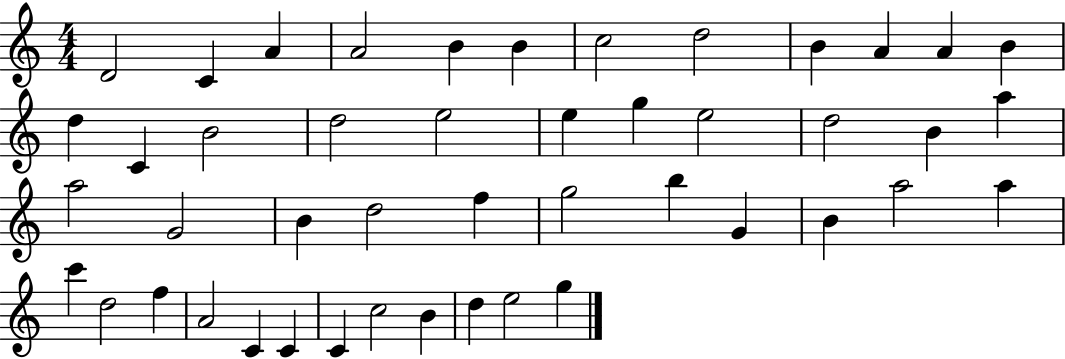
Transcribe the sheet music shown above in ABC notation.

X:1
T:
M:4/4
L:1/8
K:C
D4 C2 A2 | A4 B2 B2 | c4 d4 | B2 A2 A2 B2 |
d2 C2 B4 | d4 e4 | e2 g2 e4 | d4 B2 a2 |
a4 G4 | B2 d4 f2 | g4 b2 G2 | B2 a4 a2 |
c'2 d4 f2 | A4 C2 C2 | C2 c4 B2 | d2 e4 g2 |]